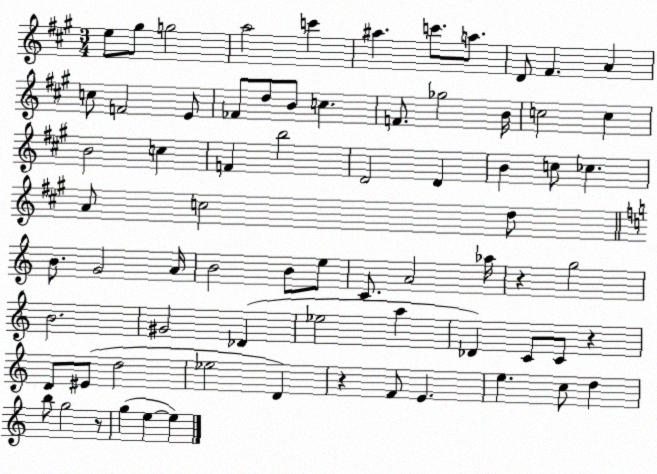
X:1
T:
M:3/4
L:1/8
K:A
e g =g4 | a4 =c'2 | ^a3 =c'3/2 =a3/2 | D F3 A2 |
=c =F4 E | _F d B =c3 | =F3/2 _g4 B/2 | =c4 =c2 |
B4 =c2 | =F2 b4 | D4 D2 | B2 =c _c3 |
A =c4 d ||
K:C
B3/2 G4 A/2 | B4 B e | C3/2 A4 _a/2 | z2 g4 |
B6 | ^G4 (_D2 | _e4 a2 | _D2) C C z2 |
D (^E d4 | _e4 D2) | z2 F E3 | e3 c d2 |
b g4 z | (g2 e2- e2) |]